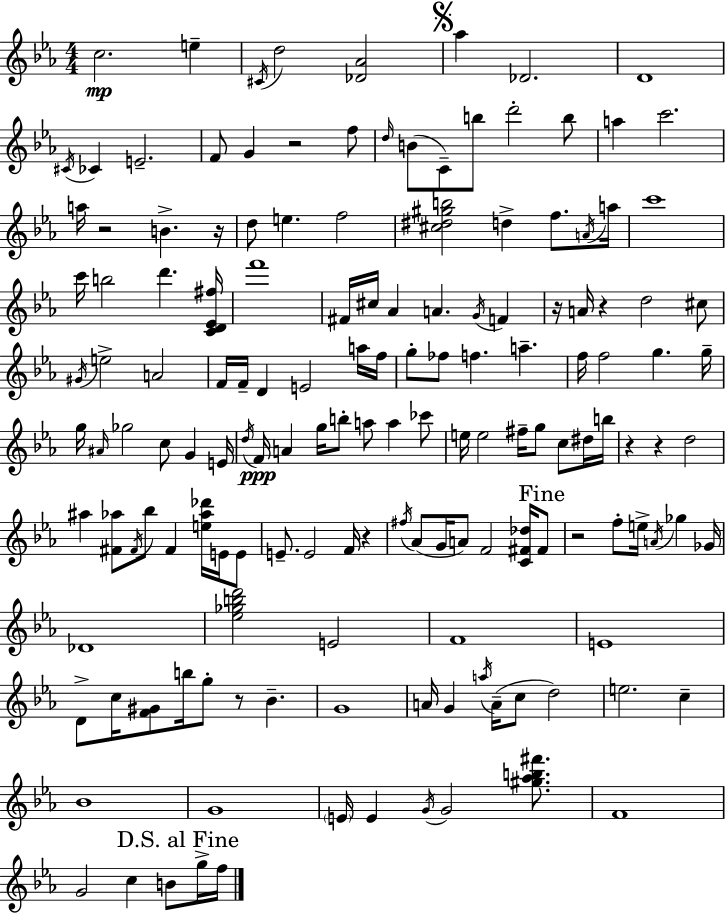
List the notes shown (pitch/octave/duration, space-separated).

C5/h. E5/q {C#4/s} D5/h [Db4,Ab4]/h Ab5/q Db4/h. D4/w {C#4/s} Cb4/q E4/h. F4/e G4/q R/h F5/e {D5/s} B4/e C4/e B5/e D6/h B5/e A5/q C6/h. A5/s R/h B4/q. R/s D5/e E5/q. F5/h [C#5,D#5,G#5,B5]/h D5/q F5/e. {A4/s} A5/s C6/w C6/s B5/h D6/q. [C4,D4,Eb4,F#5]/s F6/w F#4/s C#5/s Ab4/q A4/q. {G4/s} F4/q R/s A4/s R/q D5/h C#5/e {G#4/s} E5/h A4/h F4/s F4/s D4/q E4/h A5/s F5/s G5/e Fb5/e F5/q. A5/q. F5/s F5/h G5/q. G5/s G5/s {A#4/s} Gb5/h C5/e G4/q E4/s {D5/s} F4/s A4/q G5/s B5/e A5/e A5/q Cb6/e E5/s E5/h F#5/s G5/e C5/e D#5/s B5/s R/q R/q D5/h A#5/q [F#4,Ab5]/e {F#4/s} Bb5/e F#4/q [E5,Ab5,Db6]/s E4/s E4/e E4/e. E4/h F4/s R/q {F#5/s} Ab4/e G4/s A4/e F4/h [C4,F#4,Db5]/s F#4/e R/h F5/e E5/s {A4/s} Gb5/q Gb4/s Db4/w [Eb5,Gb5,B5,D6]/h E4/h F4/w E4/w D4/e C5/s [F4,G#4]/e B5/s G5/e R/e Bb4/q. G4/w A4/s G4/q {A5/s} A4/s C5/e D5/h E5/h. C5/q Bb4/w G4/w E4/s E4/q {G4/s} G4/h [G#5,Ab5,B5,F#6]/e. F4/w G4/h C5/q B4/e G5/s F5/s